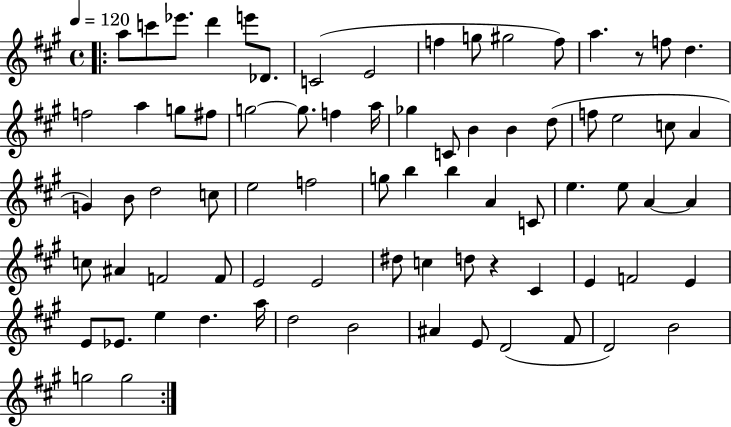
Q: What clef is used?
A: treble